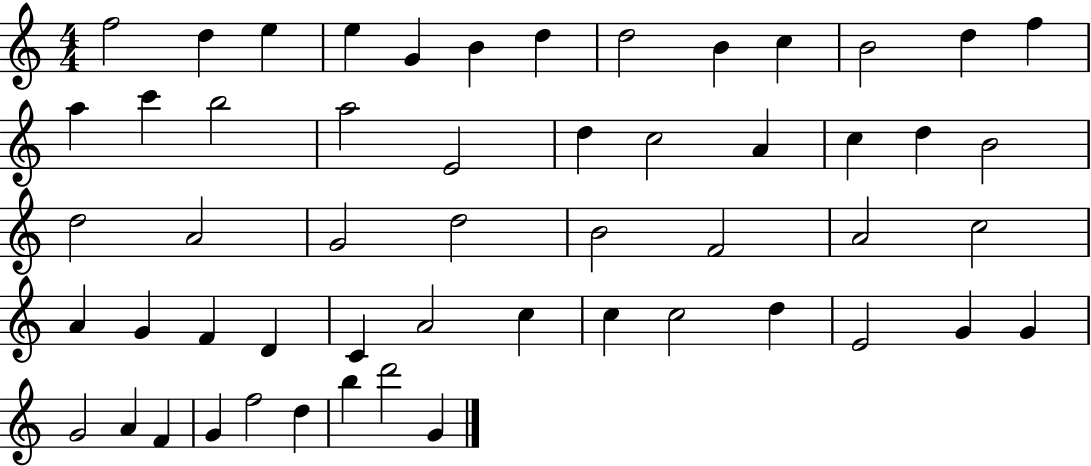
X:1
T:
M:4/4
L:1/8
K:C
f4 d2 e2 | e2 G2 B2 d2 | d4 B2 c2 | B4 d2 f2 |
a2 c'2 b4 | a4 E4 | d2 c4 A2 | c2 d2 B4 |
d4 A4 | G4 d4 | B4 F4 | A4 c4 |
A2 G2 F2 D2 | C2 A4 c2 | c2 c4 d2 | E4 G2 G2 |
G4 A2 F2 | G2 f4 d2 | b2 d'4 G2 |]